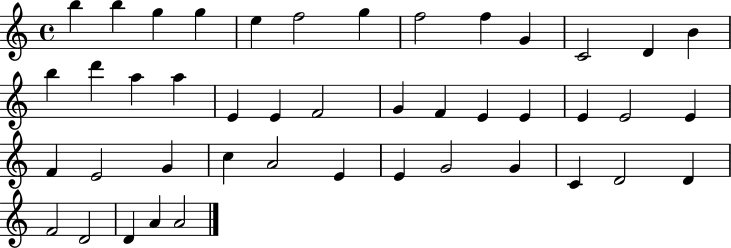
B5/q B5/q G5/q G5/q E5/q F5/h G5/q F5/h F5/q G4/q C4/h D4/q B4/q B5/q D6/q A5/q A5/q E4/q E4/q F4/h G4/q F4/q E4/q E4/q E4/q E4/h E4/q F4/q E4/h G4/q C5/q A4/h E4/q E4/q G4/h G4/q C4/q D4/h D4/q F4/h D4/h D4/q A4/q A4/h